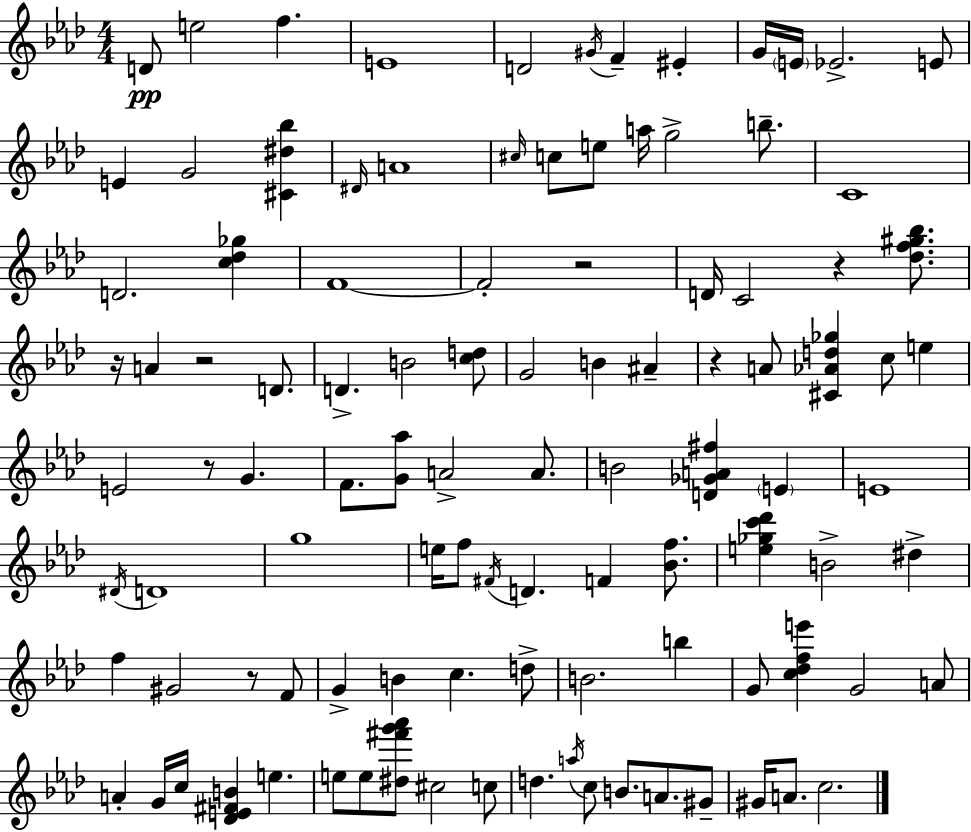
D4/e E5/h F5/q. E4/w D4/h {G#4/s} F4/q E#4/q G4/s E4/s Eb4/h. E4/e E4/q G4/h [C#4,D#5,Bb5]/q {D#4/s} A4/w {C#5/s} C5/e E5/e A5/s G5/h B5/e. C4/w D4/h. [C5,Db5,Gb5]/q F4/w F4/h R/h D4/s C4/h R/q [Db5,F5,G#5,Bb5]/e. R/s A4/q R/h D4/e. D4/q. B4/h [C5,D5]/e G4/h B4/q A#4/q R/q A4/e [C#4,Ab4,D5,Gb5]/q C5/e E5/q E4/h R/e G4/q. F4/e. [G4,Ab5]/e A4/h A4/e. B4/h [D4,Gb4,A4,F#5]/q E4/q E4/w {D#4/s} D4/w G5/w E5/s F5/e {F#4/s} D4/q. F4/q [Bb4,F5]/e. [E5,Gb5,C6,Db6]/q B4/h D#5/q F5/q G#4/h R/e F4/e G4/q B4/q C5/q. D5/e B4/h. B5/q G4/e [C5,Db5,F5,E6]/q G4/h A4/e A4/q G4/s C5/s [Db4,E4,F#4,B4]/q E5/q. E5/e E5/e [D#5,F#6,G6,Ab6]/e C#5/h C5/e D5/q. {A5/s} C5/e B4/e. A4/e. G#4/e G#4/s A4/e. C5/h.